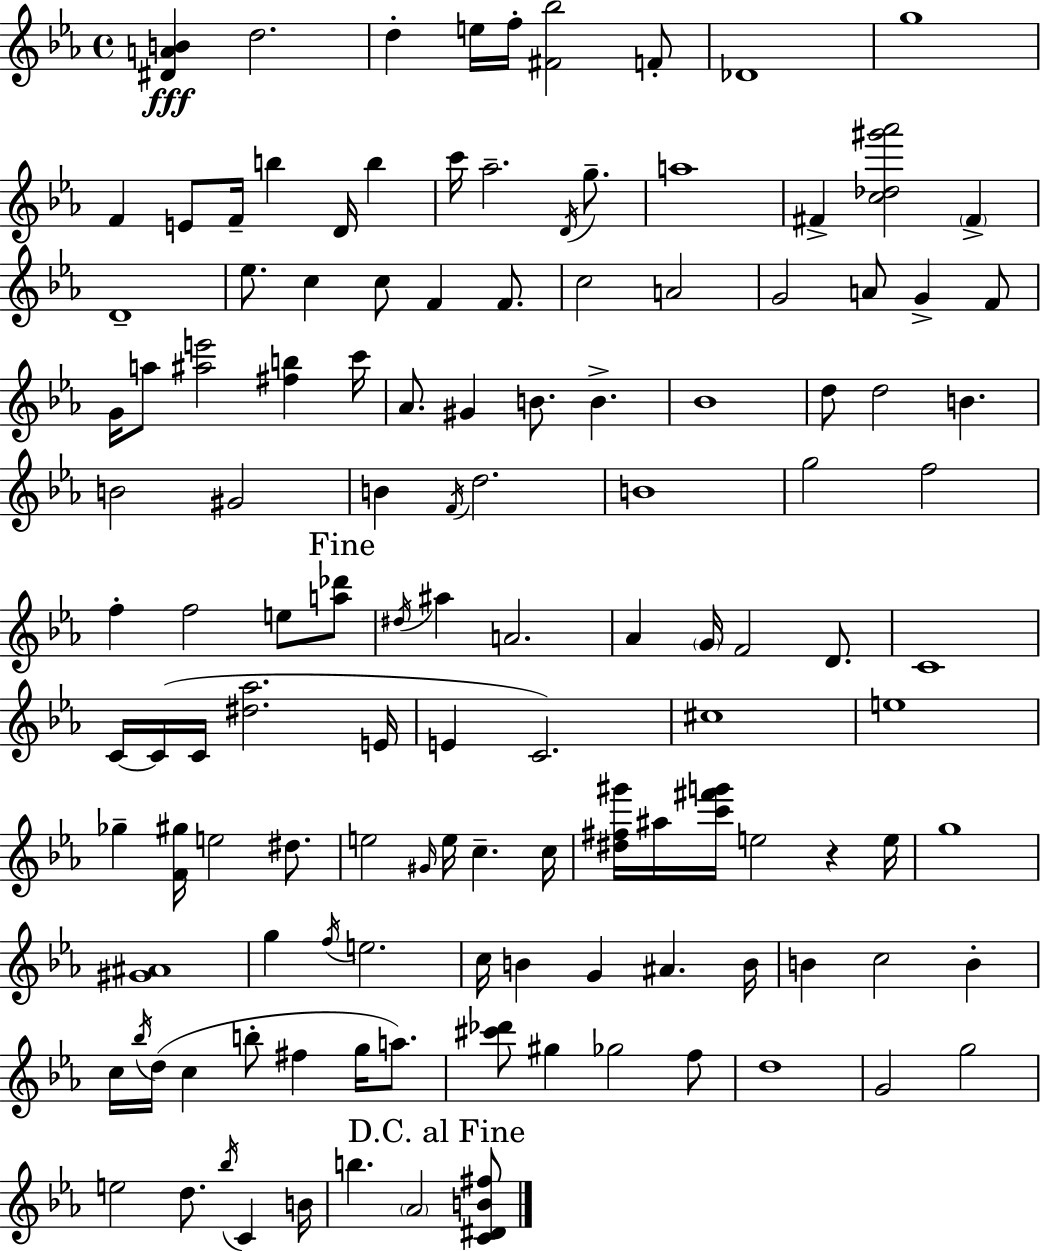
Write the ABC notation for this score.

X:1
T:
M:C
L:1/8
K:Eb
!fff![^D=A=B]2 =d6 | .d2 =e/2 .f/2 [^Fb]4 .=F | _D8 | g8 |
F2 =E !tenuto!F/2 =b2 D/2 =b2 | c'/2 !tenuto!a6 {/D/2} !tenuto!g3/2 | =a8 | !accent!^F2 [c_d^g'a']4 !accent!^F2 |
!tenuto!D8 | e3/2 c2 c F2 F3/2 | c4 =A4 | G4 =A !accent!G2 F |
G/2 =a [^a=e']4 [^f=b]2 c'/2 | A3/2 ^G2 =B3/2 !accent!=B3 | B8 | d d4 =B3 |
=B4 ^G4 | =B2 {/F/2} d6 | =B8 | g4 f4 |
.f2 f4 =e [=a_d'] "^Fine"| {/^d/2} ^a2 =A6 | A2 G/2 F4 D3/2 | C8 |
C/2- (C/2 C/2 [^da]6 =E/2 | =E2 C6) | ^c8 | =e8 |
!tenuto!_g2 [F^g]/2 =e4 ^d3/2 | =e4 {^G/2} =e/2 !tenuto!c3 c/2 | [^d^f^g']/2 ^a/2 [c'^f'=g']/2 =e4 z2 =e/2 | g8 |
[^G^A]8 | g2 {/f/2} =e6 | c/2 =B2 G2 ^A3 =B/2 | =B2 c4 .=B2 |
c/2 {/b/2} (d/2 c2 .=b ^f2 g/2 =a3/2) | [^c'_d'] ^g2 _g4 f | d8 | G4 g4 |
=e4 d3/2 {/b/2} C2 =B/2 | =b3 A4 [C^D=B^f] "^D.C. al Fine"|]